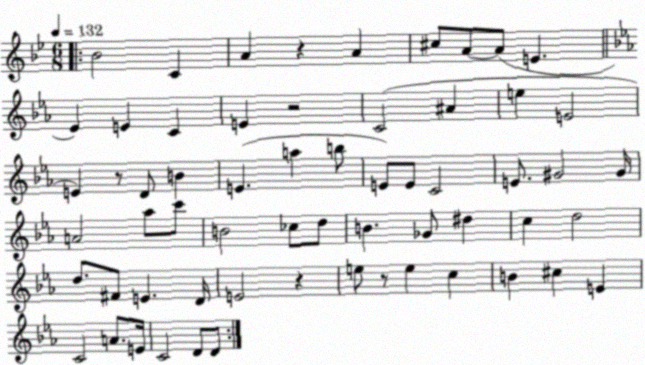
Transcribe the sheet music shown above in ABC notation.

X:1
T:
M:6/8
L:1/8
Q:1/4=132
K:Bb
|: B4 C2 | A2 z2 A2 | ^c A- (A =E3 ||
K:Eb
E2) =E2 C2 | =E2 z4 | (C4 ^A2 | =e2 =E4 |
=E2) z D =B2 | (=E3 =a2 =b | =E) =E C4 | =E3/2 ^G4 ^G/2 |
=A4 _a c' | =B4 _c d | =B3 _G ^d2 | c2 d4 |
d3/2 ^F =E3 D/2 | =E4 z2 | =e z =e2 c2 | =B2 ^c2 =E2 |
C4 =A3/2 =E/2 | C4 D D :|